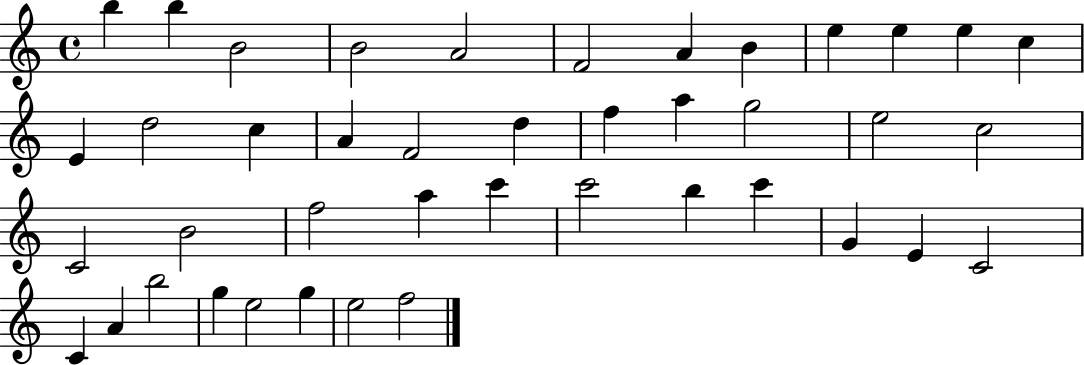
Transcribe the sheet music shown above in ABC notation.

X:1
T:
M:C
L:1/8
K:C
b2 b2 B4 | B4 A4 | F4 A2 B2 | e2 e2 e2 c2 |
E2 d4 c2 | A2 F4 d2 | f2 a2 g4 | e4 c4 |
C4 B4 | f4 a2 c'2 | c'4 b2 c'2 | G2 E2 C4 |
C2 A2 b4 | g2 e4 g2 | e4 f4 |]